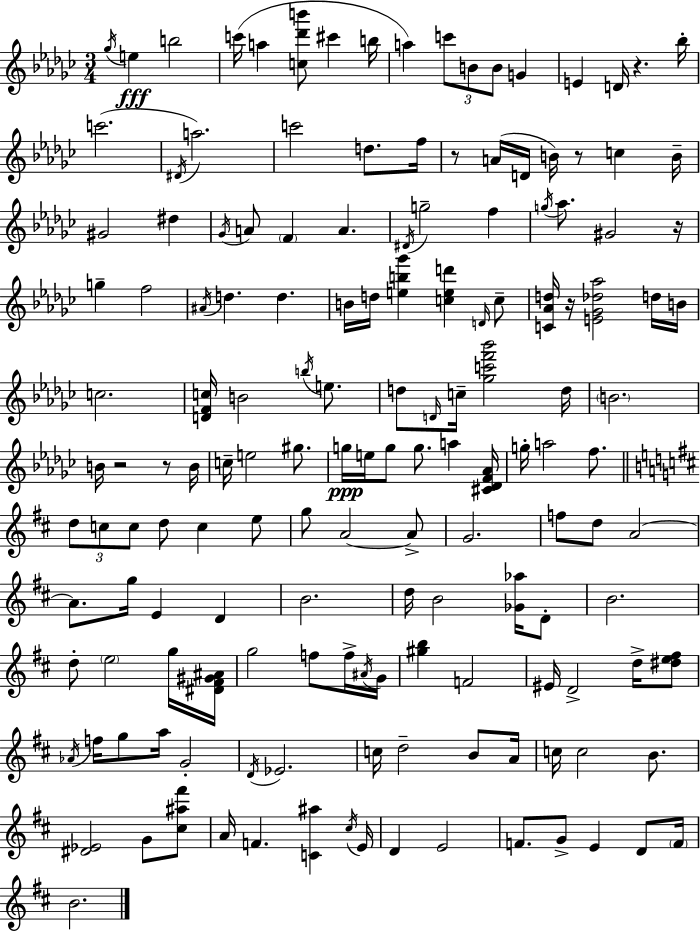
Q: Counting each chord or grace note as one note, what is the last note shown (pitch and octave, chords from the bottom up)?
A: B4